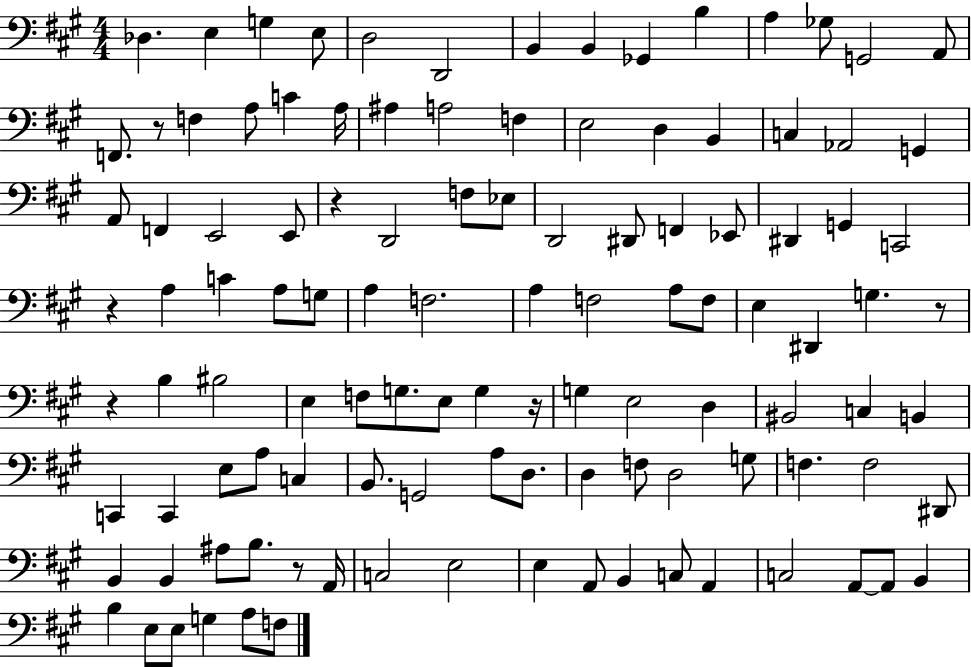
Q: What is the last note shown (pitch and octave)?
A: F3